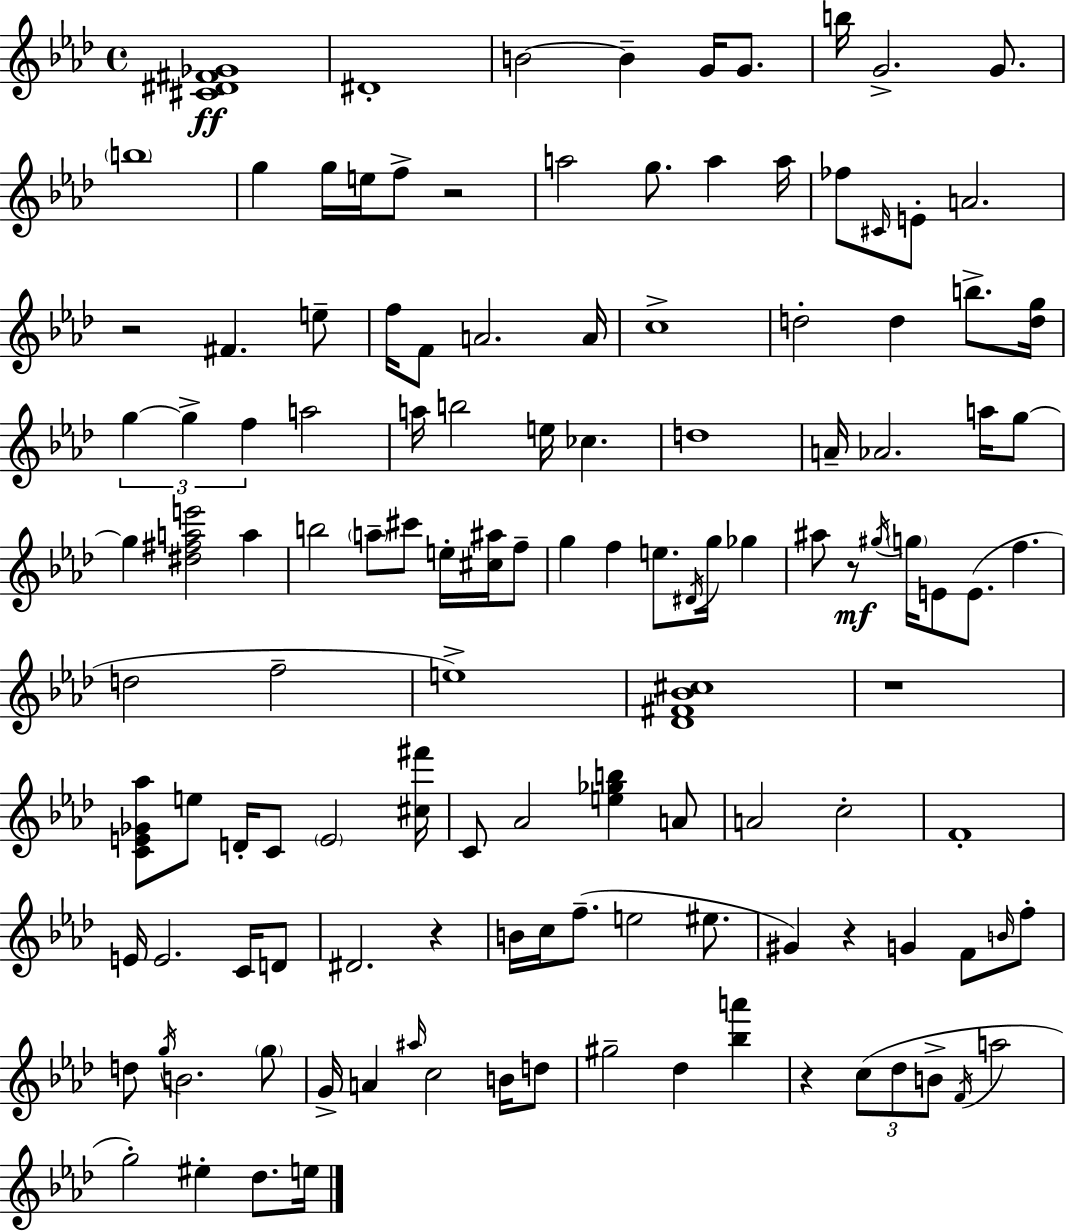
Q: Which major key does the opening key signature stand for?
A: Ab major